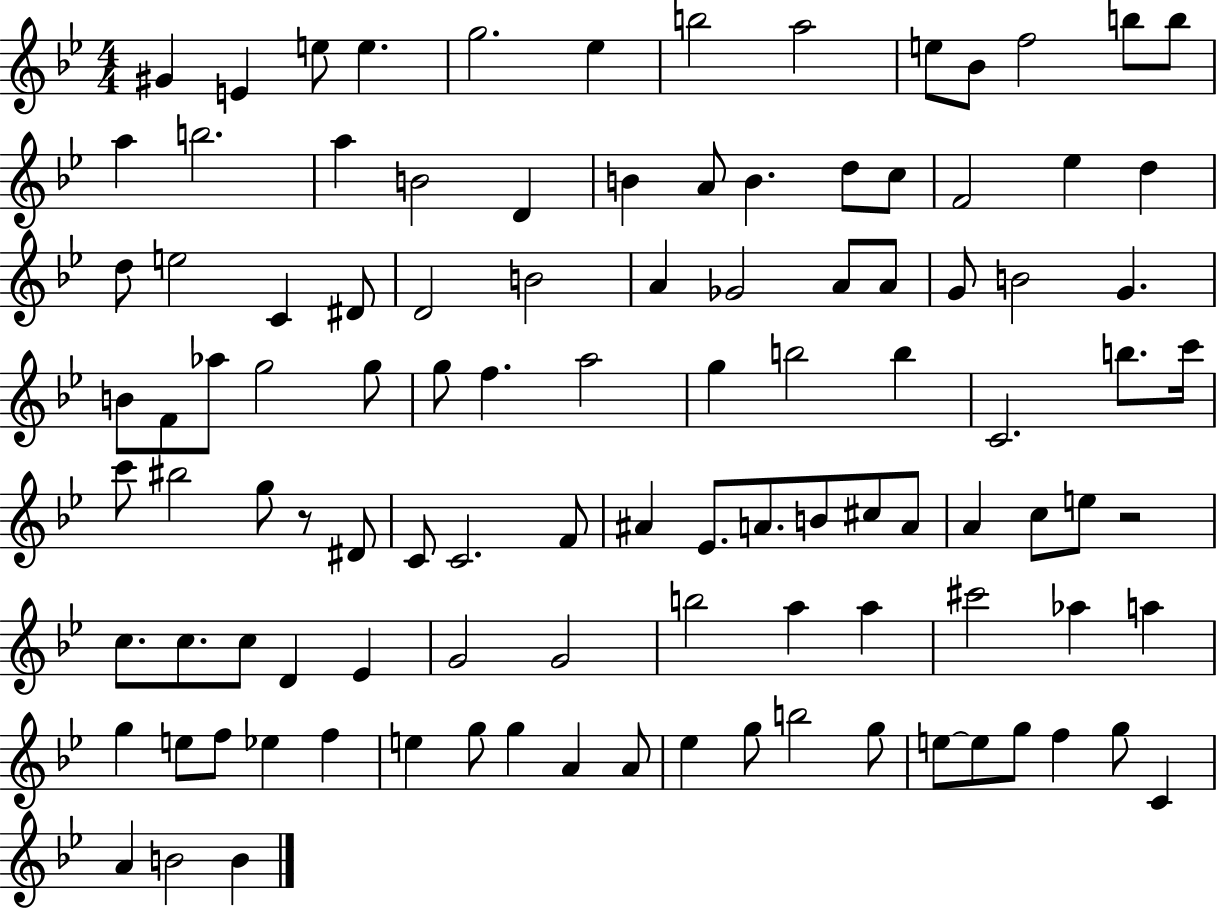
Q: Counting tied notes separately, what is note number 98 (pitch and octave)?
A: E5